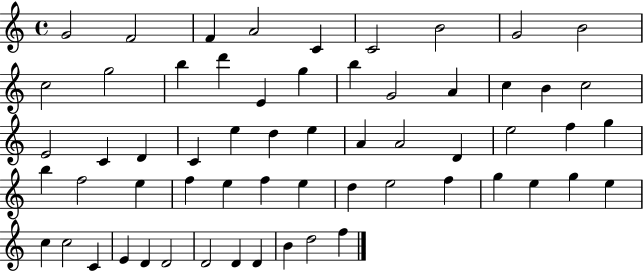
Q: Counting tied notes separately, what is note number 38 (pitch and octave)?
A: F5